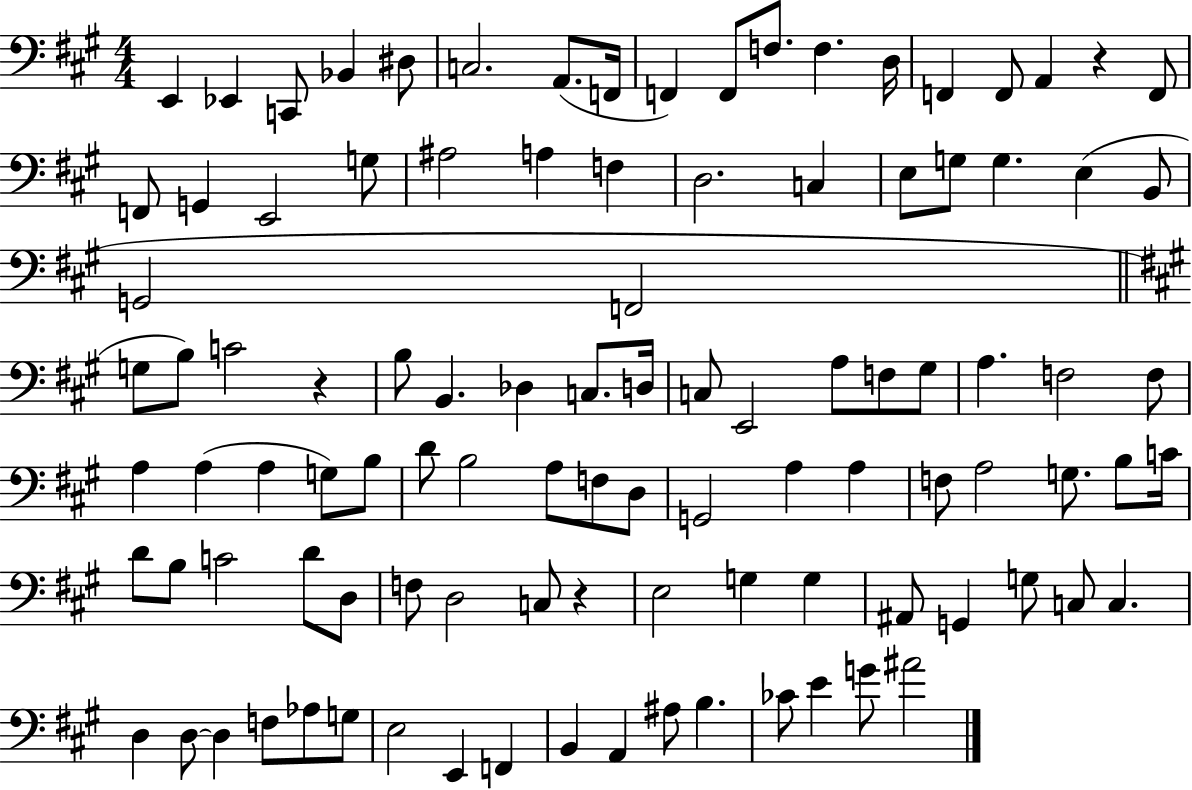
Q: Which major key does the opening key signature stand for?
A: A major